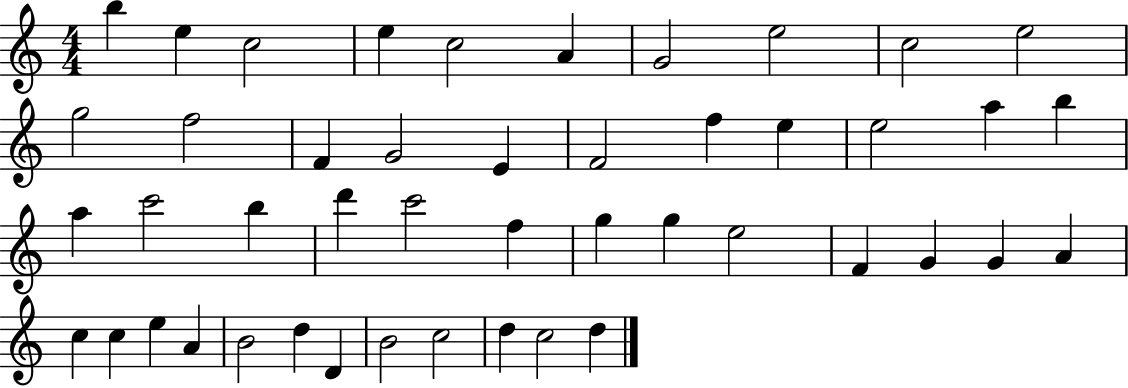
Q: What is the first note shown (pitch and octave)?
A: B5